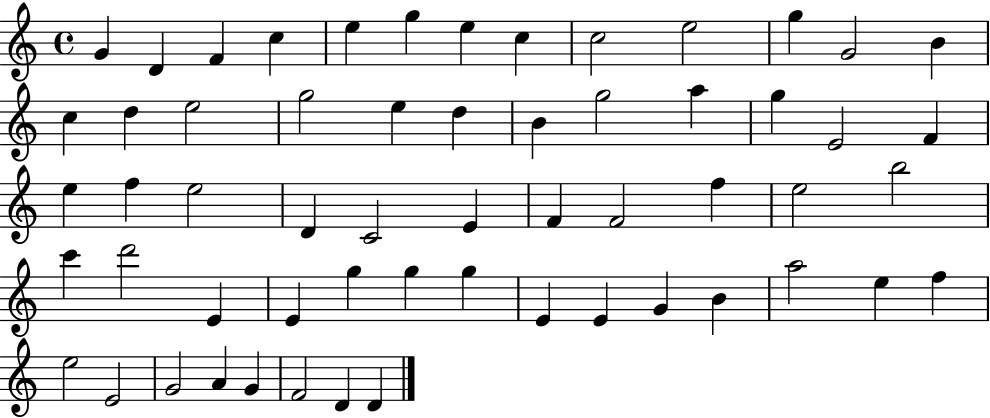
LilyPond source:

{
  \clef treble
  \time 4/4
  \defaultTimeSignature
  \key c \major
  g'4 d'4 f'4 c''4 | e''4 g''4 e''4 c''4 | c''2 e''2 | g''4 g'2 b'4 | \break c''4 d''4 e''2 | g''2 e''4 d''4 | b'4 g''2 a''4 | g''4 e'2 f'4 | \break e''4 f''4 e''2 | d'4 c'2 e'4 | f'4 f'2 f''4 | e''2 b''2 | \break c'''4 d'''2 e'4 | e'4 g''4 g''4 g''4 | e'4 e'4 g'4 b'4 | a''2 e''4 f''4 | \break e''2 e'2 | g'2 a'4 g'4 | f'2 d'4 d'4 | \bar "|."
}